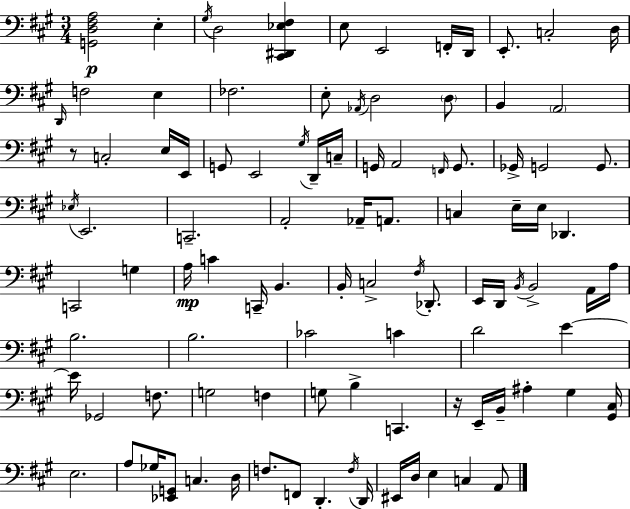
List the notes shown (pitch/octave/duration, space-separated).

[G2,D3,F#3,A3]/h E3/q {G#3/s} D3/h [C#2,D#2,Eb3,F#3]/q E3/e E2/h F2/s D2/s E2/e. C3/h D3/s {D2/s} F3/h E3/q Fb3/h. E3/e {Ab2/s} D3/h D3/e B2/q A2/h R/e C3/h E3/s E2/s G2/e E2/h {G#3/s} D2/s C3/s G2/s A2/h {F2/s} G2/e. Gb2/s G2/h G2/e. {Eb3/s} E2/h. C2/h. A2/h Ab2/s A2/e. C3/q E3/s E3/s Db2/q. C2/h G3/q A3/s C4/q C2/s B2/q. B2/s C3/h {F#3/s} Db2/e. E2/s D2/s {B2/s} B2/h A2/s A3/s B3/h. B3/h. Cb4/h C4/q D4/h E4/q E4/s Gb2/h F3/e. G3/h F3/q G3/e B3/q C2/q. R/s E2/s B2/s A#3/q G#3/q [G#2,C#3]/s E3/h. A3/e Gb3/s [Eb2,G2]/e C3/q. D3/s F3/e. F2/e D2/q. {F3/s} D2/s E#2/s D3/s E3/q C3/q A2/e